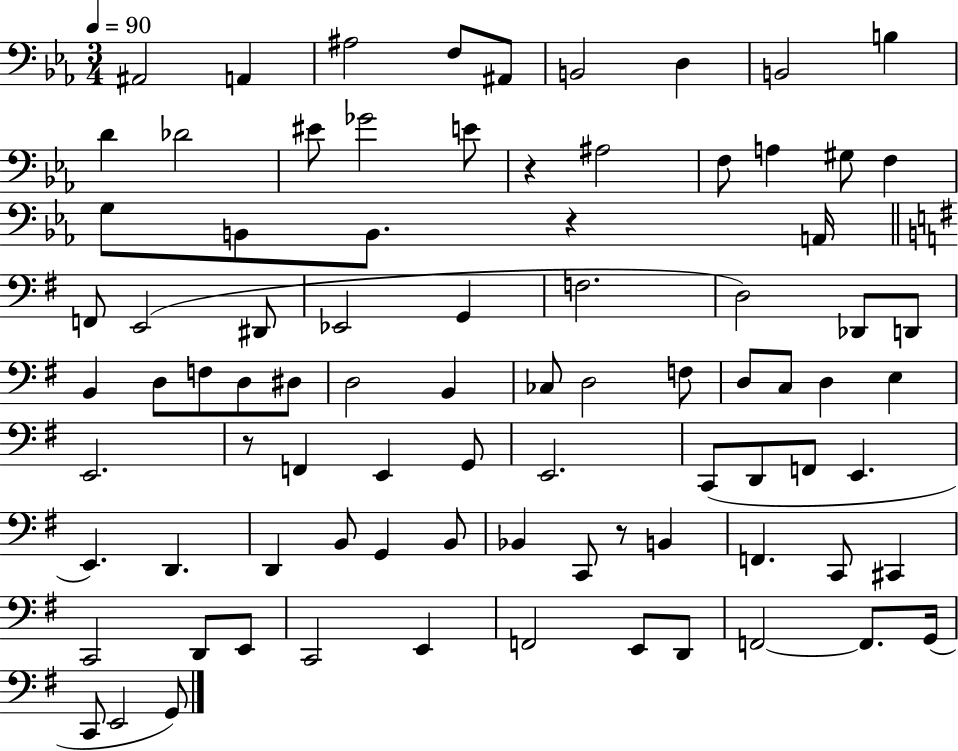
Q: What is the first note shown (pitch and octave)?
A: A#2